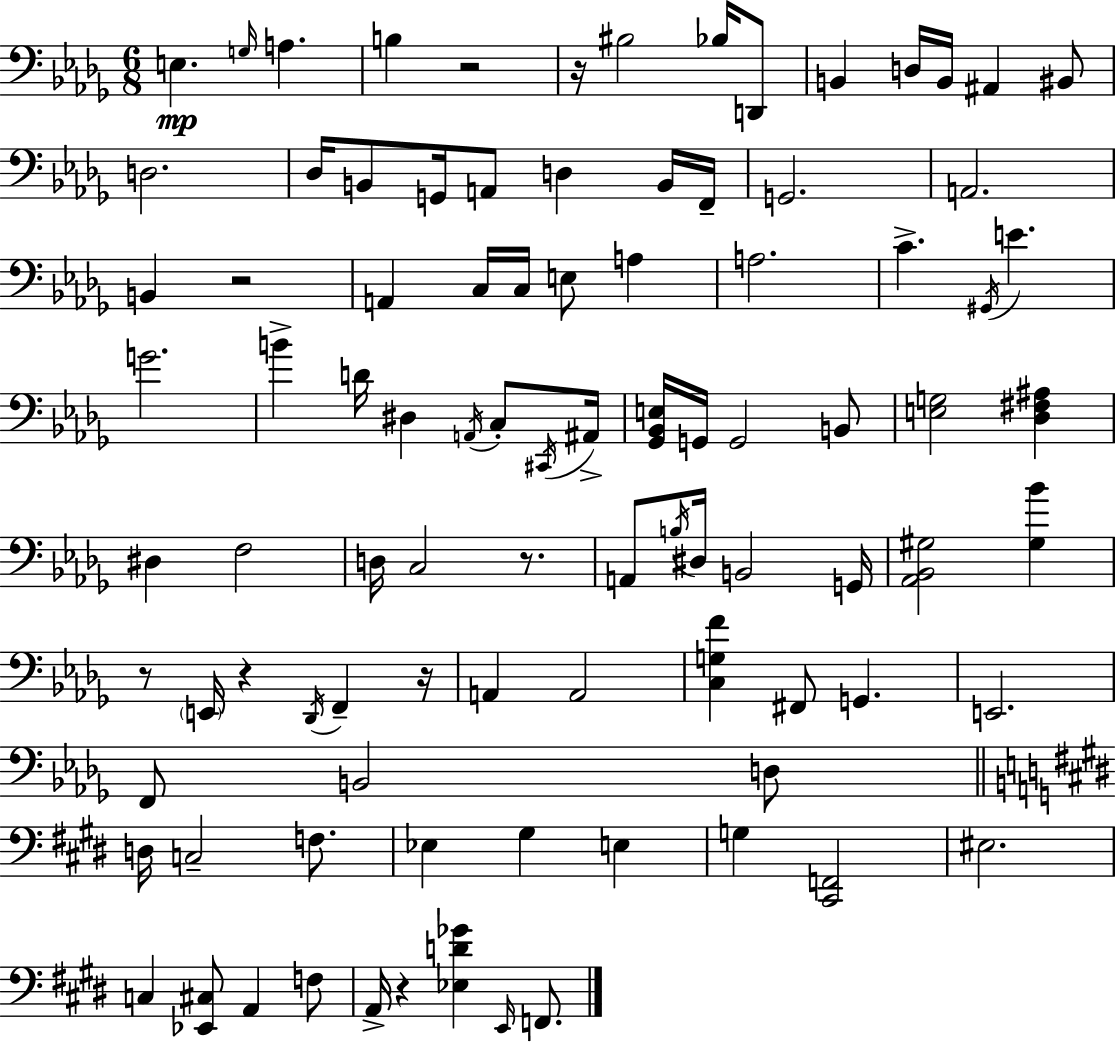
{
  \clef bass
  \numericTimeSignature
  \time 6/8
  \key bes \minor
  e4.\mp \grace { g16 } a4. | b4 r2 | r16 bis2 bes16 d,8 | b,4 d16 b,16 ais,4 bis,8 | \break d2. | des16 b,8 g,16 a,8 d4 b,16 f,16-- | g,2. | a,2. | \break b,4 r2 | a,4 c16 c16 e8 a4 | a2. | c'4.-> \acciaccatura { gis,16 } e'4. | \break g'2. | b'4-> d'16 dis4 \acciaccatura { a,16 } c8-. \acciaccatura { cis,16 } ais,16-> | <ges, bes, e>16 g,16 g,2 b,8 | <e g>2 <des fis ais>4 | \break dis4 f2 | d16 c2 r8. | a,8 \acciaccatura { b16 } dis16 b,2 g,16 | <aes, bes, gis>2 <gis bes'>4 | \break r8 \parenthesize e,16 r4 \acciaccatura { des,16 } f,4-- r16 | a,4 a,2 | <c g f'>4 fis,8 g,4. | e,2. | \break f,8 b,2 d8 | \bar "||" \break \key e \major d16 c2-- f8. | ees4 gis4 e4 | g4 <cis, f,>2 | eis2. | \break c4 <ees, cis>8 a,4 f8 | a,16-> r4 <ees d' ges'>4 \grace { e,16 } f,8. | \bar "|."
}